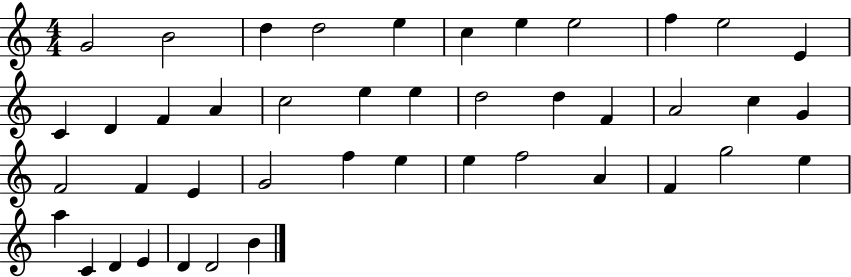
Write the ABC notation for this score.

X:1
T:
M:4/4
L:1/8
K:C
G4 B4 | d2 d4 e2 | c2 e2 e4 | f2 e4 E2 |
C2 D2 F2 A2 | c4 e2 e2 | d4 d2 F2 | A4 c2 G2 |
F4 F2 E2 | G4 f2 e2 | e2 f4 A2 | F2 g4 e2 |
a2 C2 D2 E2 | D2 D4 B2 |]